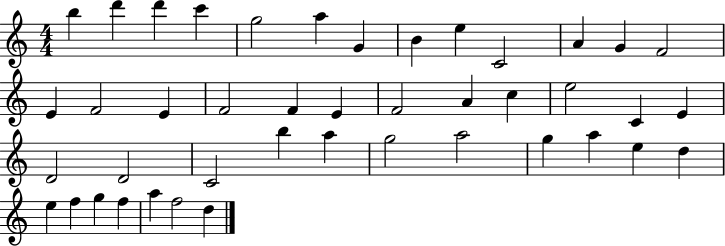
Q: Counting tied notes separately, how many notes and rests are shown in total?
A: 43